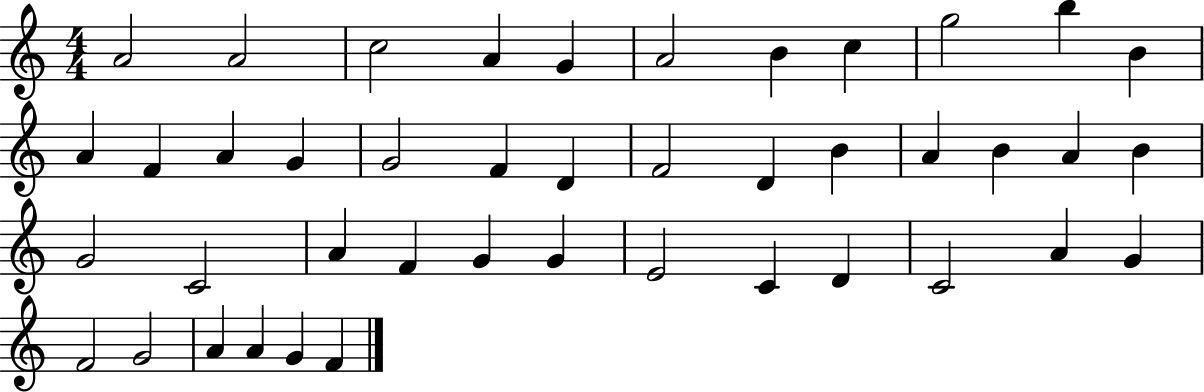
A4/h A4/h C5/h A4/q G4/q A4/h B4/q C5/q G5/h B5/q B4/q A4/q F4/q A4/q G4/q G4/h F4/q D4/q F4/h D4/q B4/q A4/q B4/q A4/q B4/q G4/h C4/h A4/q F4/q G4/q G4/q E4/h C4/q D4/q C4/h A4/q G4/q F4/h G4/h A4/q A4/q G4/q F4/q